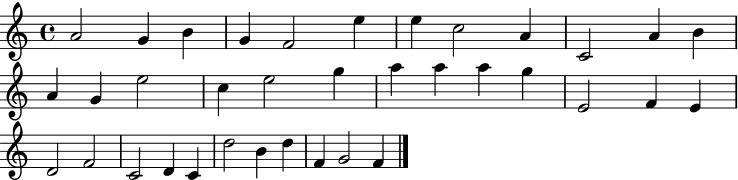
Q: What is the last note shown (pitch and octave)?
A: F4